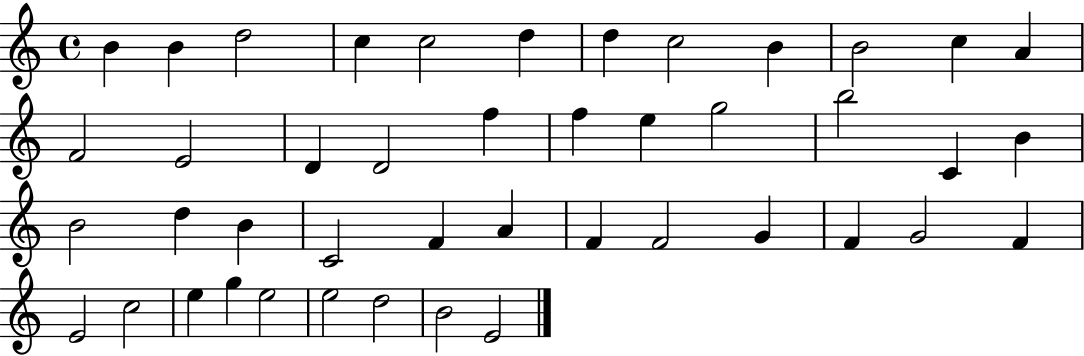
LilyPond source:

{
  \clef treble
  \time 4/4
  \defaultTimeSignature
  \key c \major
  b'4 b'4 d''2 | c''4 c''2 d''4 | d''4 c''2 b'4 | b'2 c''4 a'4 | \break f'2 e'2 | d'4 d'2 f''4 | f''4 e''4 g''2 | b''2 c'4 b'4 | \break b'2 d''4 b'4 | c'2 f'4 a'4 | f'4 f'2 g'4 | f'4 g'2 f'4 | \break e'2 c''2 | e''4 g''4 e''2 | e''2 d''2 | b'2 e'2 | \break \bar "|."
}